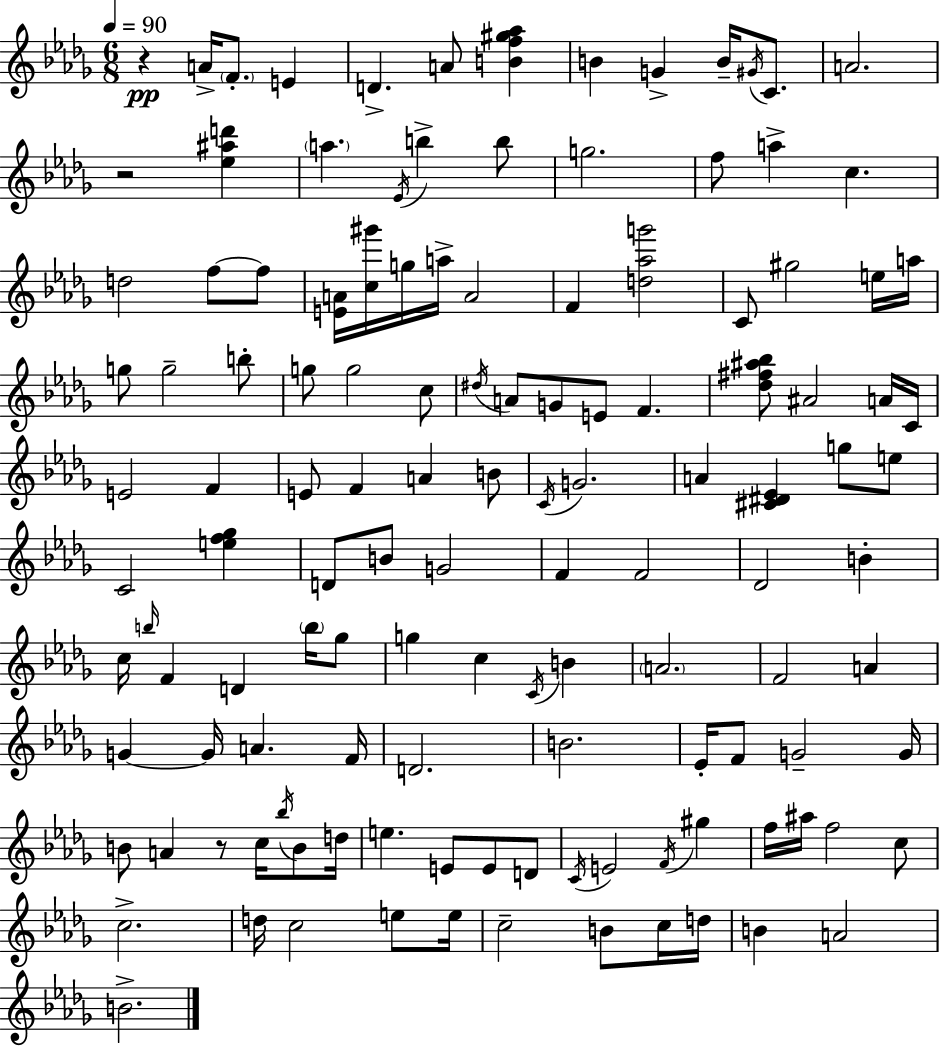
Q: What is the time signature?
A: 6/8